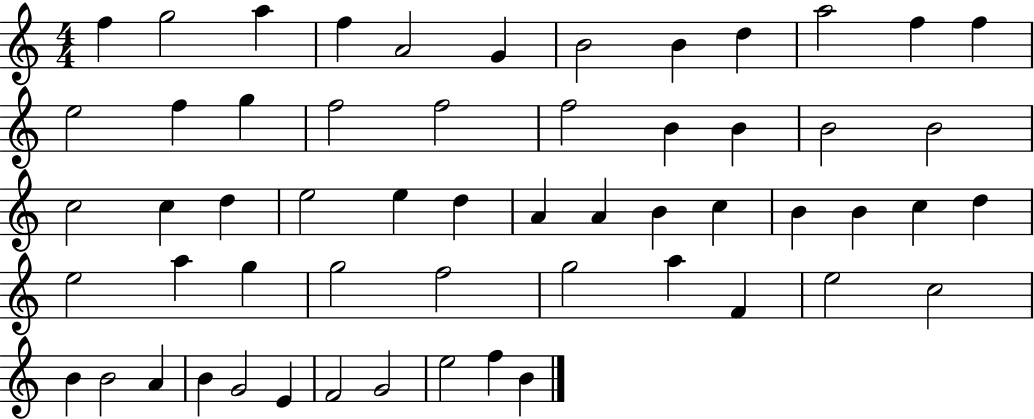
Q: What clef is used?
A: treble